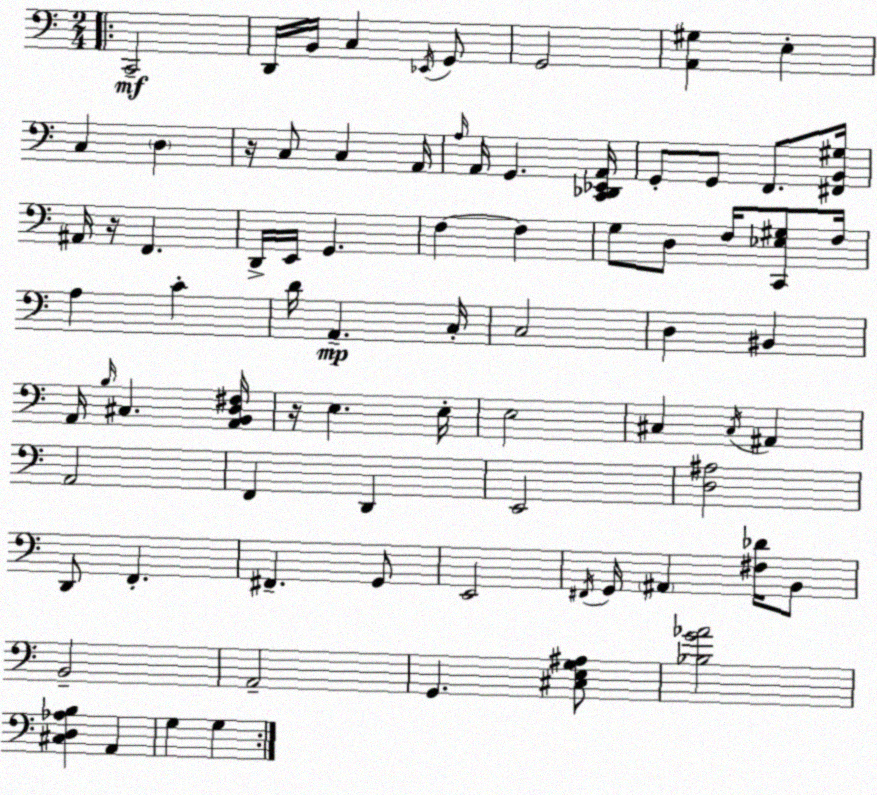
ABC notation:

X:1
T:
M:2/4
L:1/8
K:C clef=bass
|: !mf!!tenuto!C,,4 | D,,/2 B,,/2 C,2 {/_E,,/2} G,, | G,,4 | [A,,^G,]2 .E,2 |
C,2 D,2 | z/2 C, C,2 A,,/2 | {A,/2} A,,/2 G,,3 [C,,_D,,_E,,A,,]/2 | .G,, G,, F,,3/2 [^F,,B,,^G,]/2 |
^A,,/2 z/2 F,,3 | !accent!D,,/2 E,,/2 G,,3 | F,2- F,2 | G, D, F,/2 [C,,_E,^G,] F,/2 |
A,2 .C2 | D/2 !mp!!tenuto!A,,3 .C,/2 | C,4 | D,2 ^B,,2 |
A,,/2 {B,/2} ^C,3 [A,,B,,D,^F,]/2 | z/2 E,3 .E,/2 | E,4 | ^C,2 {/^C,/2} ^A,,2 |
A,,4 | F,,2 D,,2 | E,,4 | [D,^A,]4 |
D,, .F,,3 | !tenuto!^F,,3 G,, | E,,4 | {/^F,,/2} G,,/2 ^A,,2 [^F,_D]/2 B,, |
!tenuto!B,,4 | !tenuto!A,,4 | G,,3 [^C,E,G,^A,] | [_B,G_A]4 |
[^C,D,_A,B,]2 =A,,2 | G,2 G,2 :|